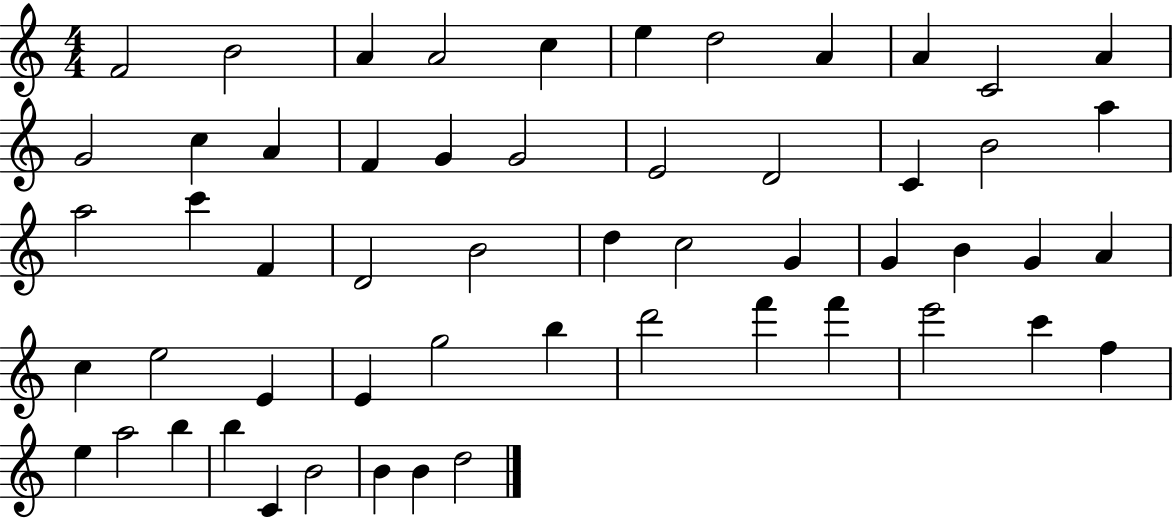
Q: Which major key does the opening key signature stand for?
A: C major